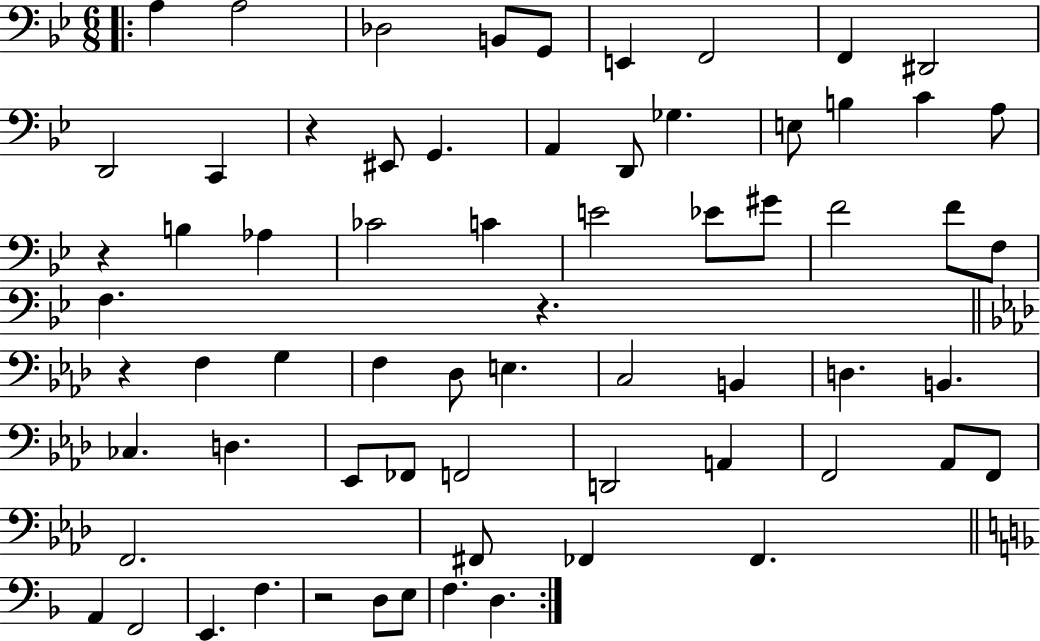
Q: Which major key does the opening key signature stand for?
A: Bb major